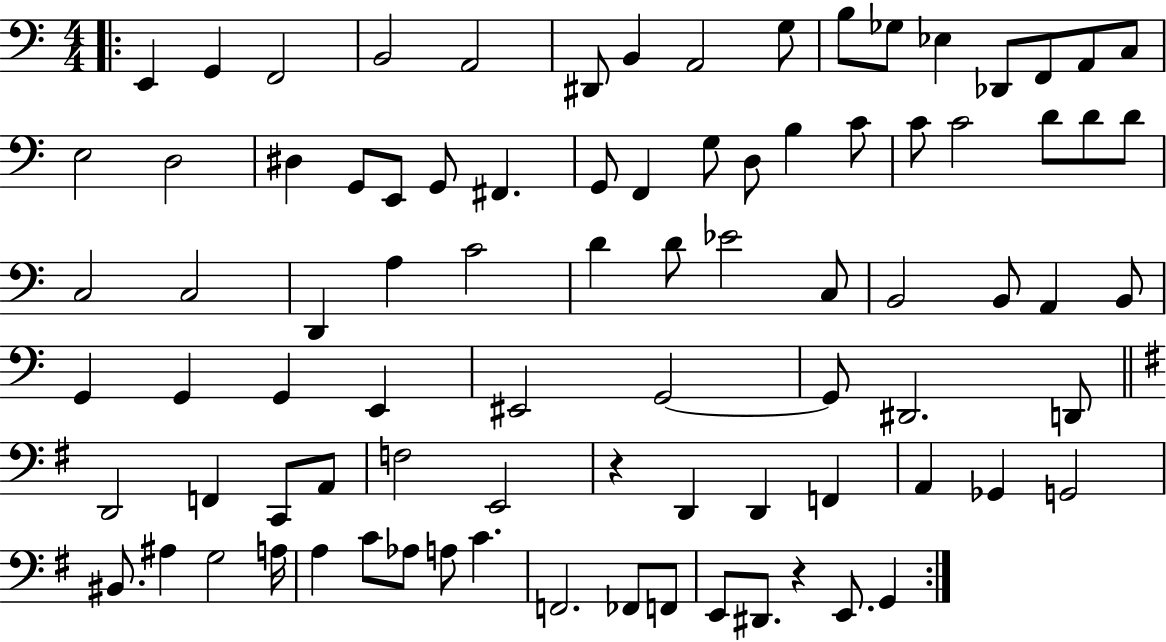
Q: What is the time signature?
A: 4/4